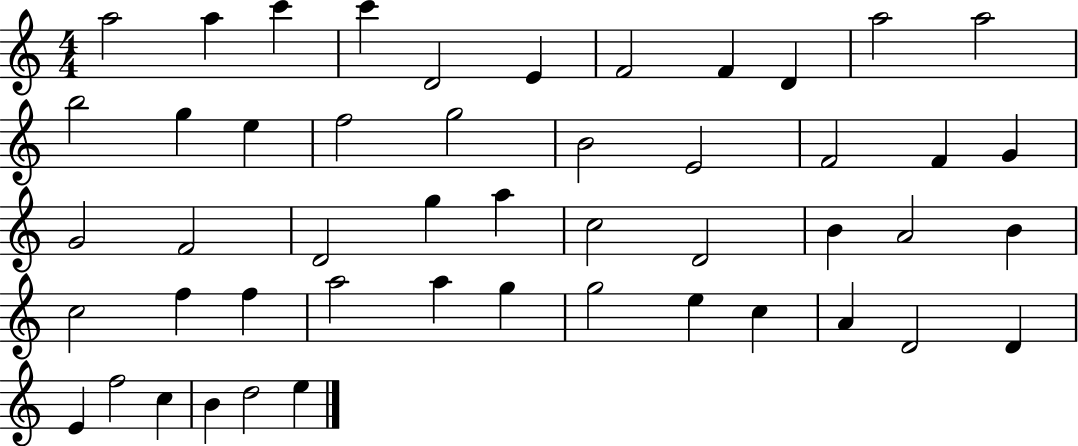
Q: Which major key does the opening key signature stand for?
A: C major